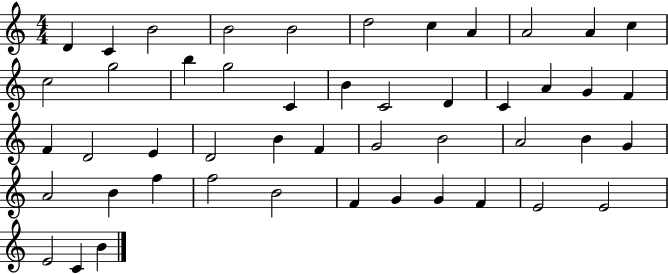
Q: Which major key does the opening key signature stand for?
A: C major